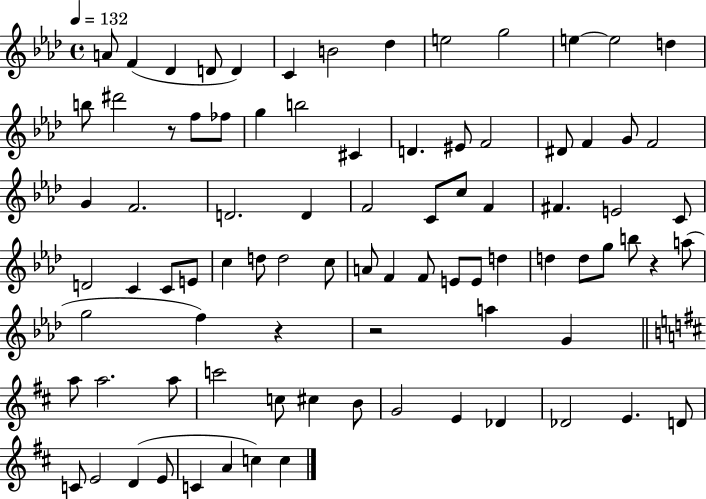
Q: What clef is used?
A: treble